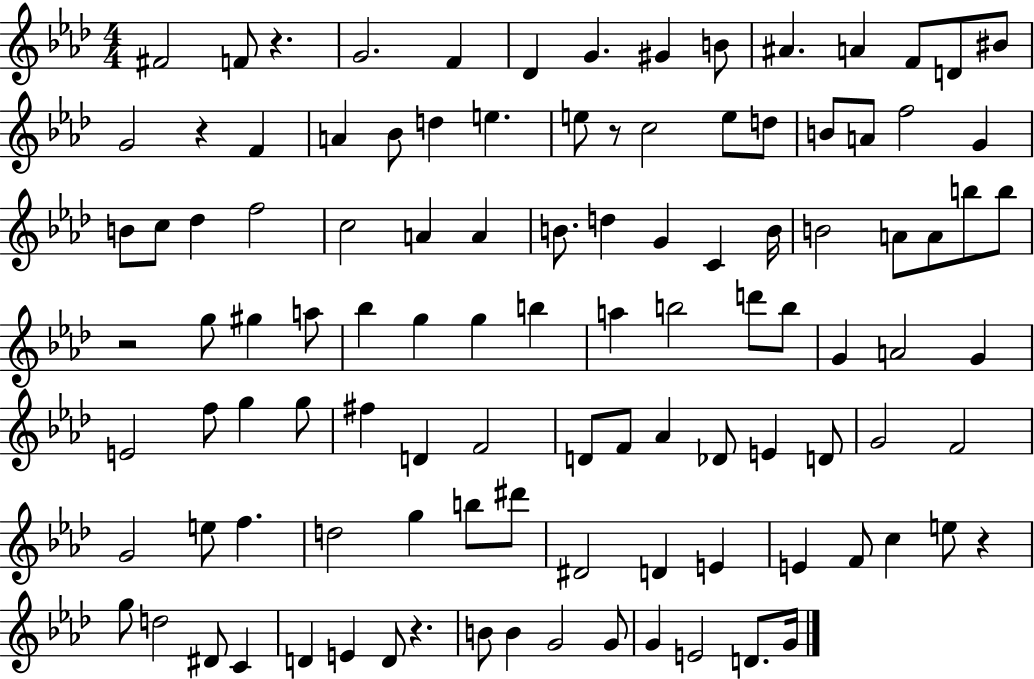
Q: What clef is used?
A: treble